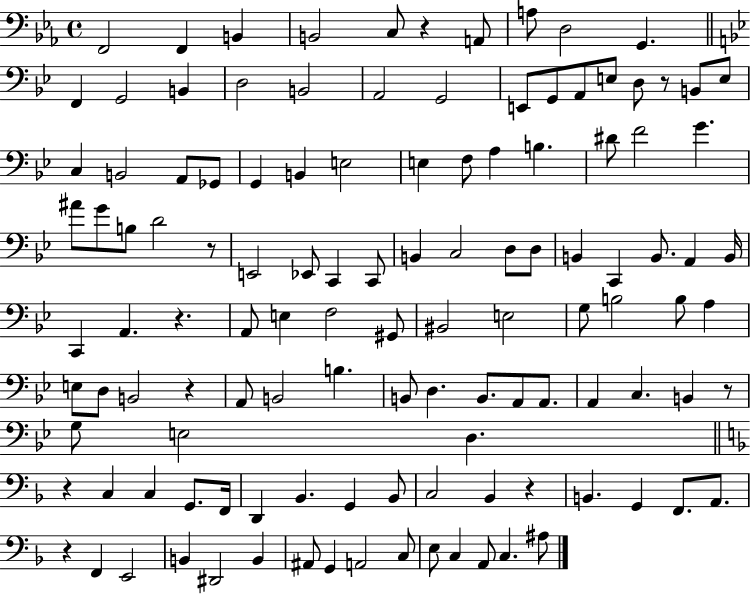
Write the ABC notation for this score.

X:1
T:
M:C
L:1/8
K:Eb clef=bass
F,,4 F,,2 =B,,2 | =B,,4 C, z2 =A,, | =A, D,4 G,,3 ||
K:Bb clef=bass
F,,2 G,,4 =B,,2 | D,4 =B,,4 | A,,4 G,,4 | =E,, G,, A,, =E, D, z =B,, =E, |
C,2 =B,,4 A,, _G,, | G,,2 =B,,2 =E,4 | =E,2 F, A,2 =B,3 | ^D F4 G3 |
^A G =B, D4 z | =E,,4 _E,, C,,2 C,, | =B,,2 C,4 D, D, | =B,,2 C,,2 =B,,3/2 A,,2 =B,,/2 |
C,,2 A,,3 z3 | A,, =E,2 F,4 ^G,, | ^B,,4 =E,4 | G, =B,4 =B, A,2 |
=E, D, =B,,4 z2 | A,, =B,,4 =B,3 | =B,, D,3 =B,,3/2 A,, A,,3/2 | A,,2 C,3 =B,,2 z |
G, =E,4 D,3 ||
K:F clef=bass
z2 C,2 C,2 G,,3/2 F,,/2 | D,,2 B,,3 G,,2 B,, | C,4 B,,2 z2 | =B,,3 G,,2 F,,3/2 A,,3/2 |
z2 F,,2 E,,4 | =B,,2 ^D,,4 =B,,2 | ^A,, G,,2 =A,,4 C, | E, C,2 A,, C,3 ^A, |]